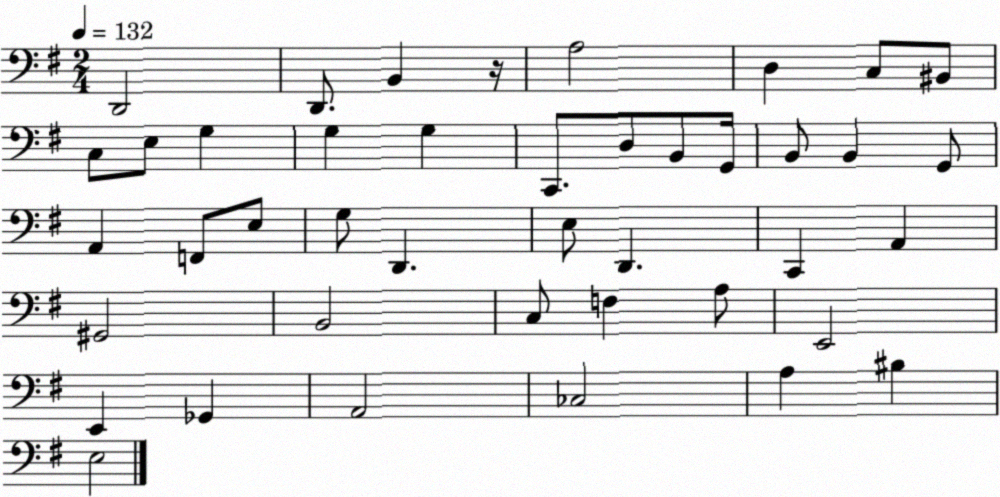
X:1
T:
M:2/4
L:1/8
Q:1/4=132
K:G clef=bass
D,,4 | D,,3/2 B,,2 z/2 | A,4 | D,2 C, ^B,, |
C, E, G,2 | G,2 G,2 | C,,3/2 D, B,, G,,/2 | B,, B,,2 G,, |
A,,2 =F,, E, | G, D,,3 | E, D,,3 | C,,2 A,,2 |
^G,,4 | B,,4 | C, =F,2 A, | E,,4 |
E,,2 _G,,2 | A,,4 | _C,4 | A,2 ^B,2 |
E,4 |]